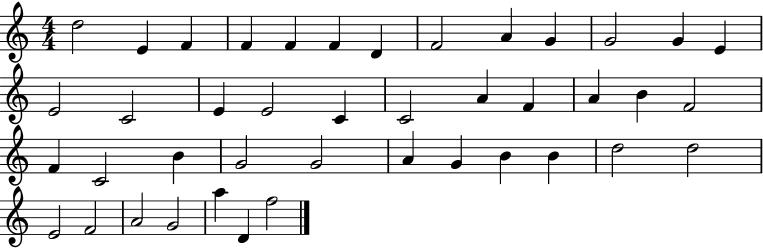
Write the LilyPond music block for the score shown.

{
  \clef treble
  \numericTimeSignature
  \time 4/4
  \key c \major
  d''2 e'4 f'4 | f'4 f'4 f'4 d'4 | f'2 a'4 g'4 | g'2 g'4 e'4 | \break e'2 c'2 | e'4 e'2 c'4 | c'2 a'4 f'4 | a'4 b'4 f'2 | \break f'4 c'2 b'4 | g'2 g'2 | a'4 g'4 b'4 b'4 | d''2 d''2 | \break e'2 f'2 | a'2 g'2 | a''4 d'4 f''2 | \bar "|."
}